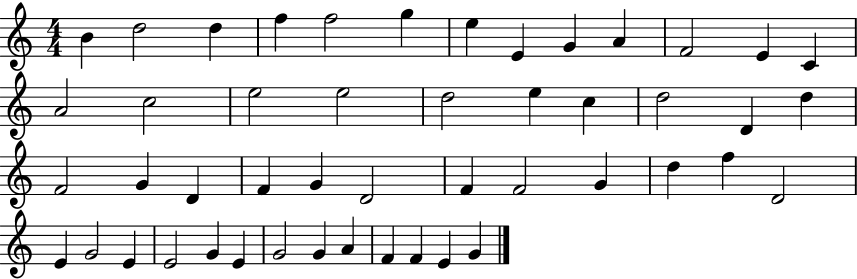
X:1
T:
M:4/4
L:1/8
K:C
B2 d4 d2 | f2 f4 g2 | e2 E2 G2 A2 | F4 E2 C2 |
A4 c4 | e4 e4 | d4 e2 c2 | d4 D2 d2 |
F4 G2 D2 | F2 G2 D4 | F2 F4 G2 | d2 f2 D4 |
E2 G4 E2 | E4 G2 E2 | G4 G2 A2 | F2 F2 E2 G2 |]